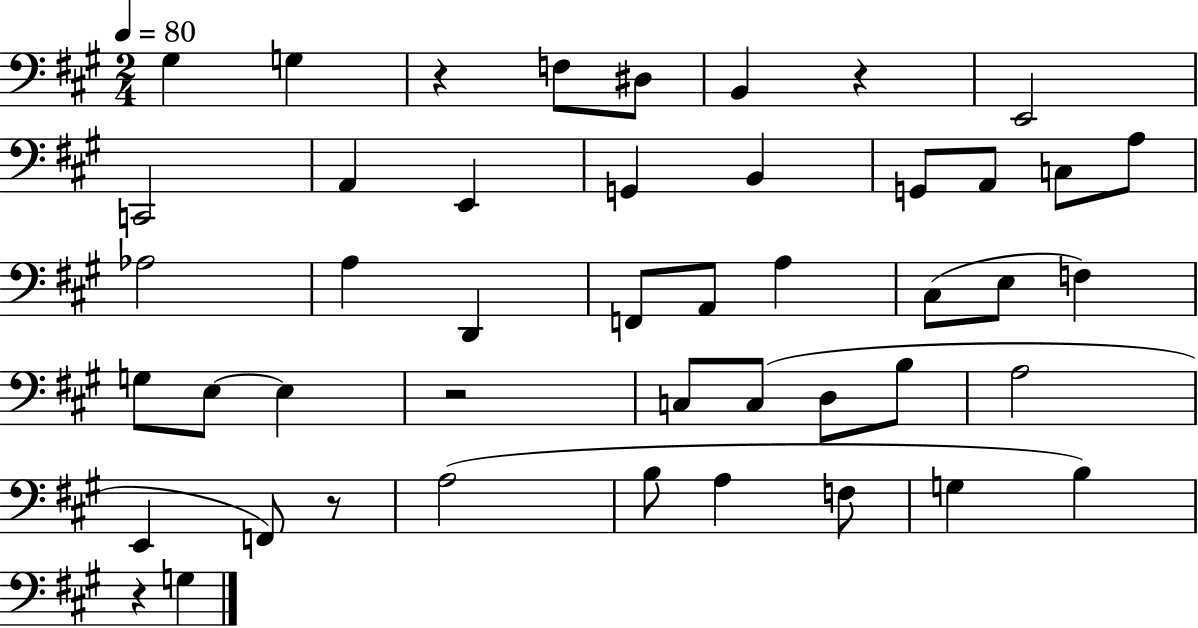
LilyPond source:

{
  \clef bass
  \numericTimeSignature
  \time 2/4
  \key a \major
  \tempo 4 = 80
  gis4 g4 | r4 f8 dis8 | b,4 r4 | e,2 | \break c,2 | a,4 e,4 | g,4 b,4 | g,8 a,8 c8 a8 | \break aes2 | a4 d,4 | f,8 a,8 a4 | cis8( e8 f4) | \break g8 e8~ e4 | r2 | c8 c8( d8 b8 | a2 | \break e,4 f,8) r8 | a2( | b8 a4 f8 | g4 b4) | \break r4 g4 | \bar "|."
}